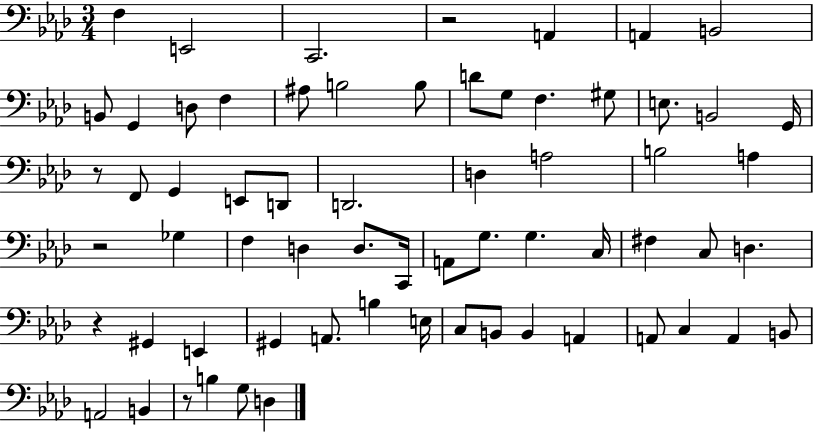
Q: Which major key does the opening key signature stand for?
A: Ab major